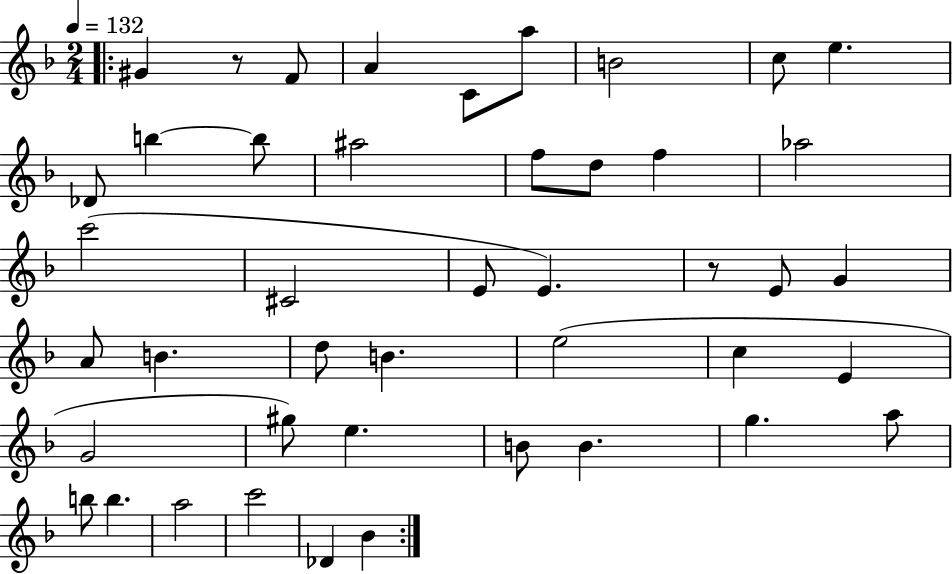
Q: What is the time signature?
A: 2/4